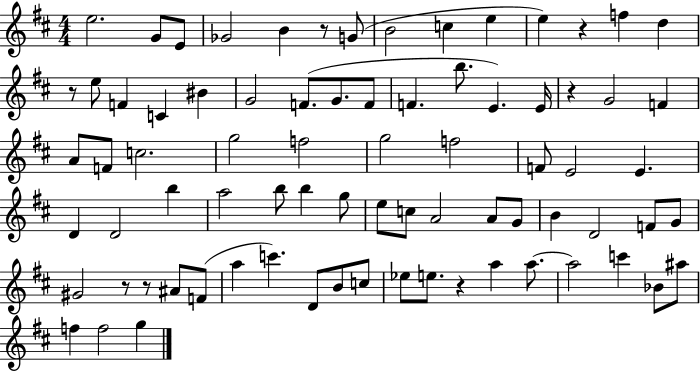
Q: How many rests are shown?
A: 7